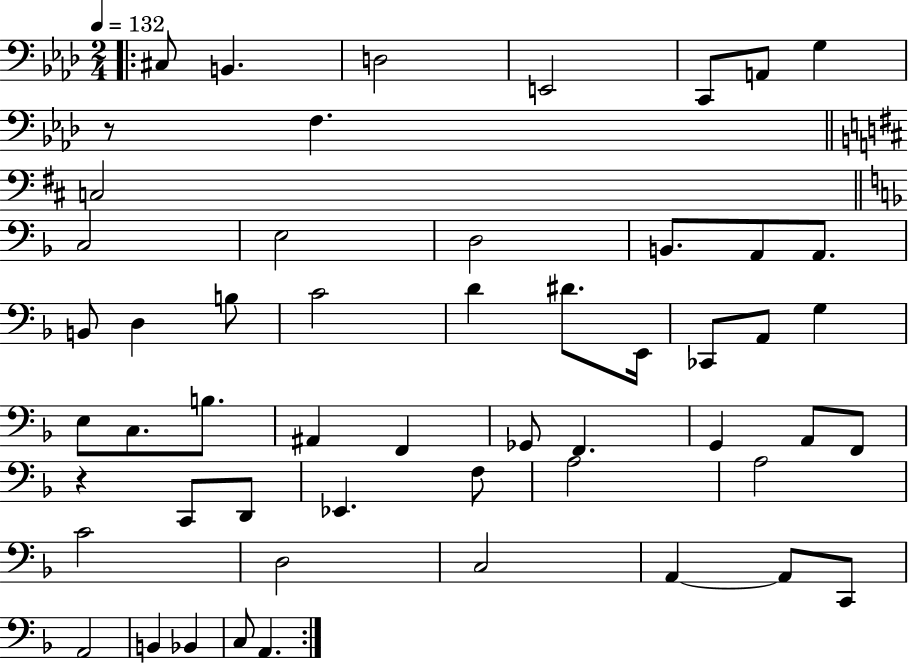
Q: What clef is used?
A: bass